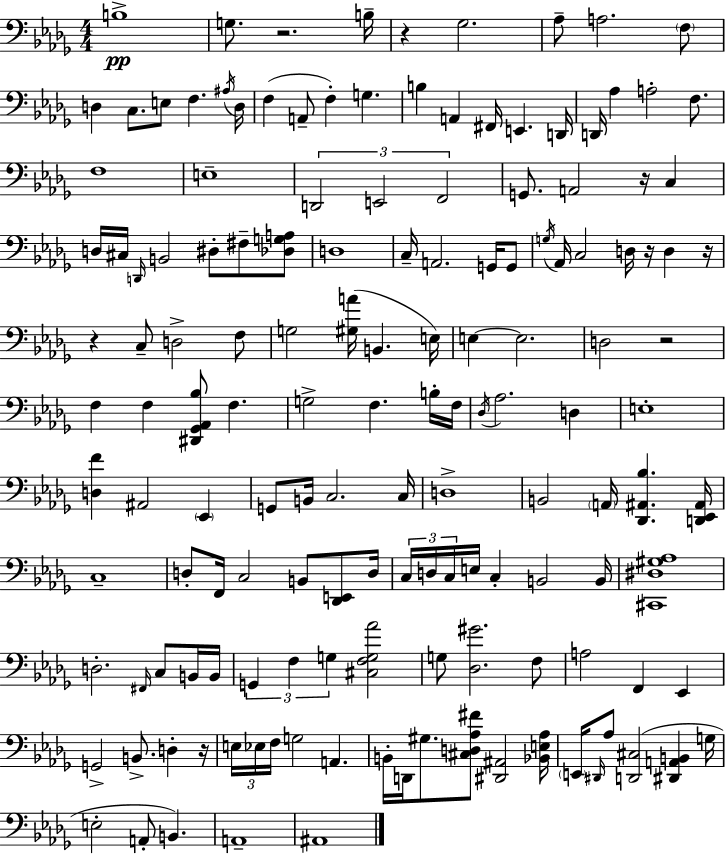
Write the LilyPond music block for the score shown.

{
  \clef bass
  \numericTimeSignature
  \time 4/4
  \key bes \minor
  b1->\pp | g8. r2. b16-- | r4 ges2. | aes8-- a2. \parenthesize f8 | \break d4 c8. e8 f4. \acciaccatura { ais16 } d16 | f4( a,8-- f4-.) g4. | b4 a,4 fis,16 e,4. d,16 | d,16 aes4 a2-. f8. | \break f1 | e1-- | \tuplet 3/2 { d,2 e,2 f,2 } | g,8. a,2 r16 c4 | \break d16 cis16 \grace { d,16 } b,2 dis8-. fis8-- <des g a>8 | d1 | c16-- a,2. g,16 g,8 | \acciaccatura { g16 } aes,16 c2 d16 r16 d4 r16 | \break r4 c8-- d2-> f8 | g2 <gis a'>16( b,4. e16) | e4~ e2. | d2 r2 | \break f4 f4 <dis, ges, aes, bes>8 f4. | g2-> f4. b16-. f16 | \acciaccatura { des16 } aes2. d4 | e1-. | \break <d f'>4 ais,2 \parenthesize ees,4 | g,8 b,16 c2. c16 | d1-> | b,2 \parenthesize a,16 <des, ais, bes>4. <d, ees, ais,>16 | \break c1-- | d8-. f,16 c2 b,8 <des, e,>8 d16 | \tuplet 3/2 { c16 d16 c16 } e16 c4-. b,2 b,16 | <cis, dis gis aes>1 | \break d2.-. \grace { fis,16 } c8 b,16 b,16 | \tuplet 3/2 { g,4 f4 g4 } <cis f g aes'>2 | g8 <des gis'>2. f8 | a2 f,4 ees,4 | \break g,2-> b,8.-> d4-. r16 | \tuplet 3/2 { e16 ees16 f16 } g2 a,4. | b,16-. d,16 gis8. <cis d aes fis'>8 <dis, ais,>2 <bes, e aes>16 | \parenthesize e,16 \grace { dis,16 } aes8 <d, cis>2( <dis, a, b,>4 g16 | \break e2-. a,8-. b,4.) | a,1-- | ais,1 | \bar "|."
}